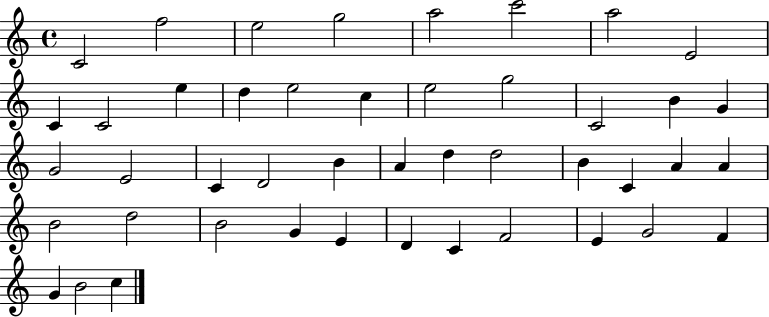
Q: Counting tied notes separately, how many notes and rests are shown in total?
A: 45